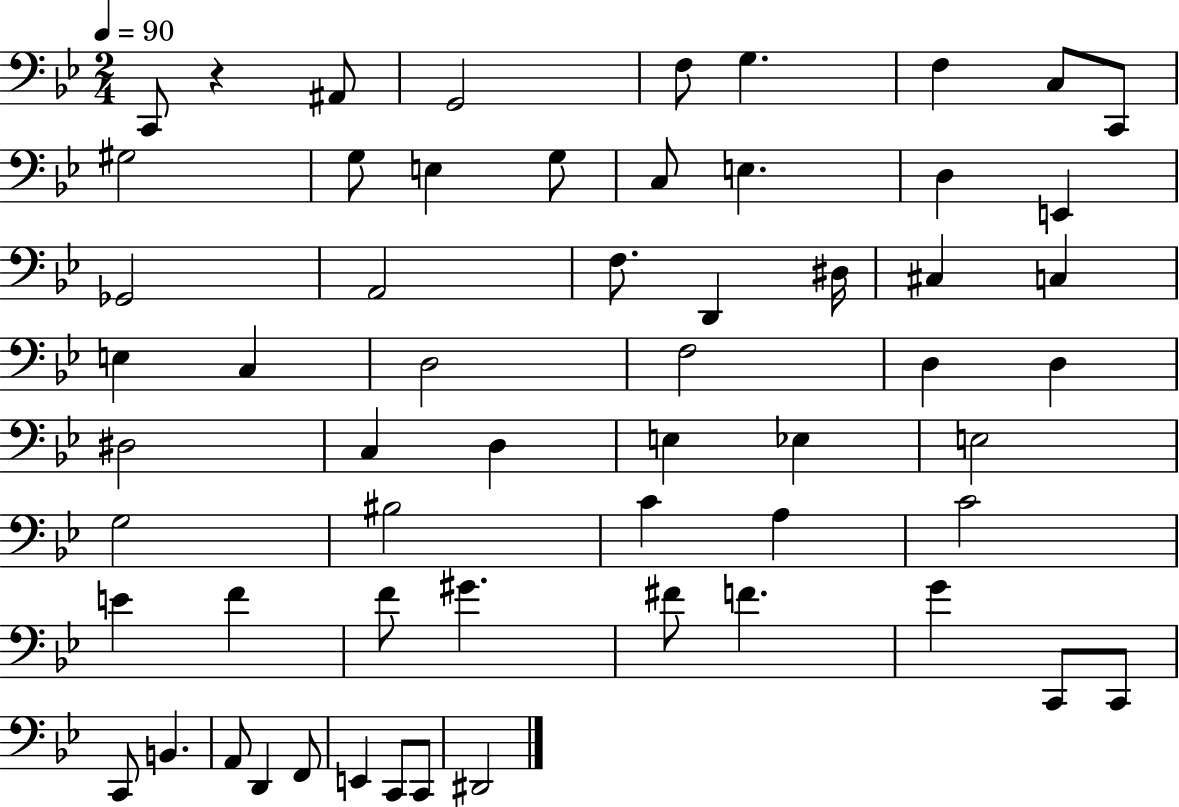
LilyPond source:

{
  \clef bass
  \numericTimeSignature
  \time 2/4
  \key bes \major
  \tempo 4 = 90
  c,8 r4 ais,8 | g,2 | f8 g4. | f4 c8 c,8 | \break gis2 | g8 e4 g8 | c8 e4. | d4 e,4 | \break ges,2 | a,2 | f8. d,4 dis16 | cis4 c4 | \break e4 c4 | d2 | f2 | d4 d4 | \break dis2 | c4 d4 | e4 ees4 | e2 | \break g2 | bis2 | c'4 a4 | c'2 | \break e'4 f'4 | f'8 gis'4. | fis'8 f'4. | g'4 c,8 c,8 | \break c,8 b,4. | a,8 d,4 f,8 | e,4 c,8 c,8 | dis,2 | \break \bar "|."
}